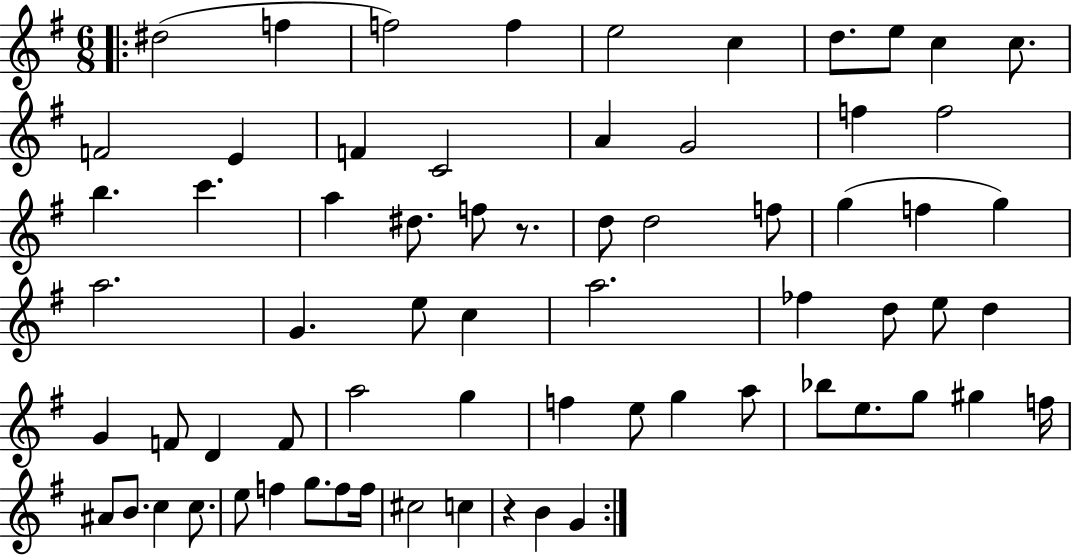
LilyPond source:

{
  \clef treble
  \numericTimeSignature
  \time 6/8
  \key g \major
  \repeat volta 2 { \bar ".|:" dis''2( f''4 | f''2) f''4 | e''2 c''4 | d''8. e''8 c''4 c''8. | \break f'2 e'4 | f'4 c'2 | a'4 g'2 | f''4 f''2 | \break b''4. c'''4. | a''4 dis''8. f''8 r8. | d''8 d''2 f''8 | g''4( f''4 g''4) | \break a''2. | g'4. e''8 c''4 | a''2. | fes''4 d''8 e''8 d''4 | \break g'4 f'8 d'4 f'8 | a''2 g''4 | f''4 e''8 g''4 a''8 | bes''8 e''8. g''8 gis''4 f''16 | \break ais'8 b'8. c''4 c''8. | e''8 f''4 g''8. f''8 f''16 | cis''2 c''4 | r4 b'4 g'4 | \break }
}